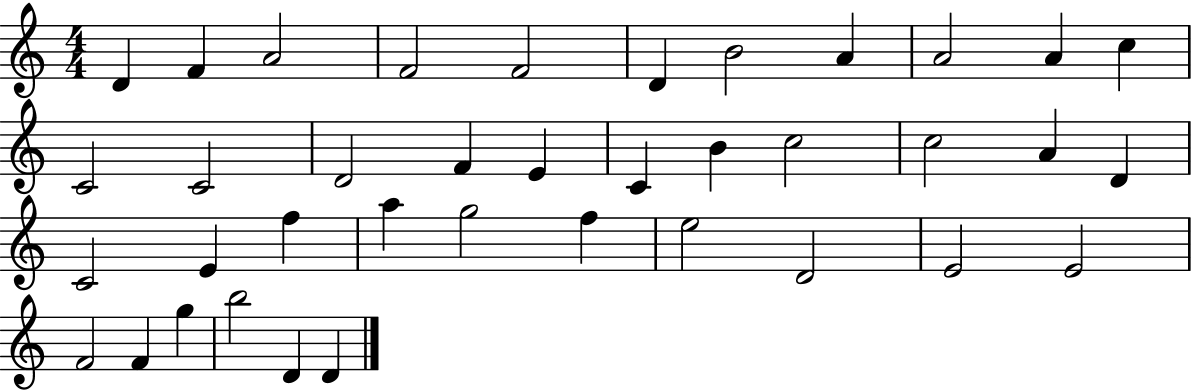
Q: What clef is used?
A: treble